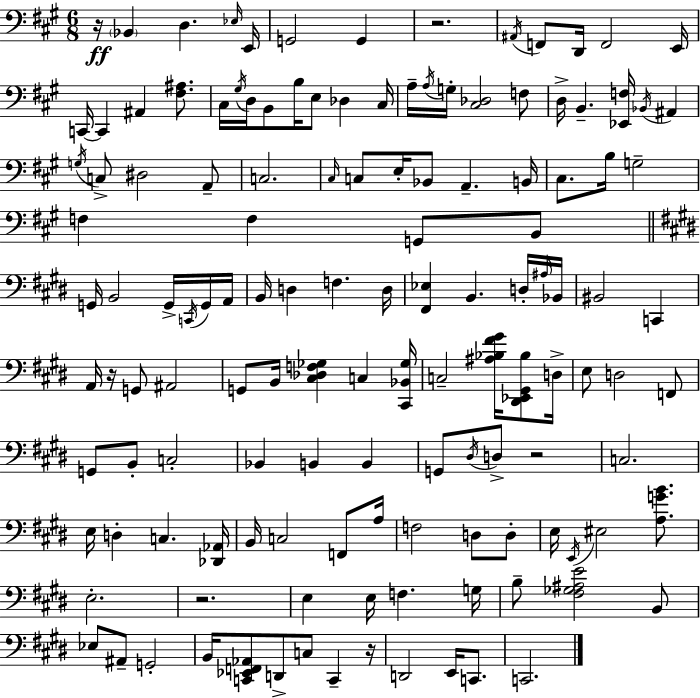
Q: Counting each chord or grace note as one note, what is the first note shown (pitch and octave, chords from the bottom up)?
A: Bb2